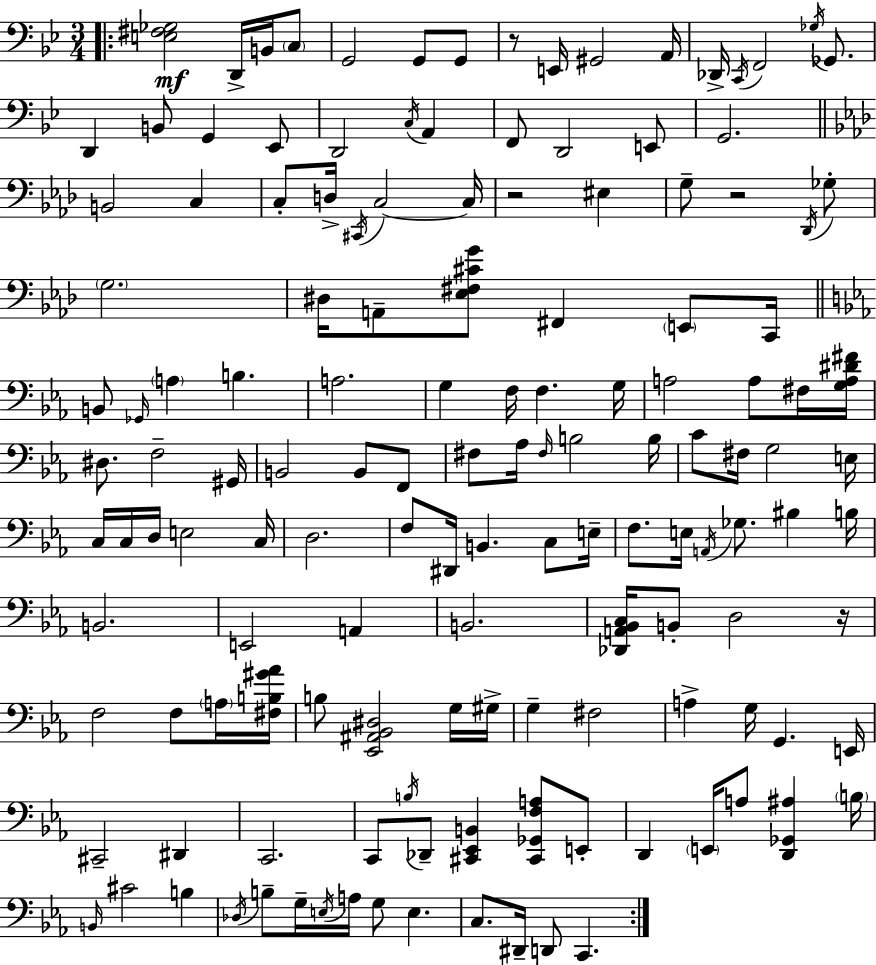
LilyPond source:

{
  \clef bass
  \numericTimeSignature
  \time 3/4
  \key g \minor
  \repeat volta 2 { \bar ".|:" <e fis ges>2\mf d,16-> b,16 \parenthesize c8 | g,2 g,8 g,8 | r8 e,16 gis,2 a,16 | des,16-> \acciaccatura { c,16 } f,2 \acciaccatura { ges16 } ges,8. | \break d,4 b,8 g,4 ees,8 | d,2 \acciaccatura { c16 } a,4 | f,8 d,2 e,8 | g,2. | \break \bar "||" \break \key aes \major b,2 c4 | c8-. d16-> \acciaccatura { cis,16 } c2~ c16 | r2 eis4 | g8-- r2 \acciaccatura { des,16 } ges8-. | \break \parenthesize g2. | dis16 a,8-- <ees fis cis' g'>8 fis,4 \parenthesize e,8 c,16 | \bar "||" \break \key c \minor b,8 \grace { ges,16 } \parenthesize a4 b4. | a2. | g4 f16 f4. g16 | a2 a8 fis16 <g a dis' fis'>16 | \break dis8. f2-- gis,16 | b,2 b,8 f,8 | fis8 aes16 \grace { fis16 } b2 b16 | c'8 fis16 g2 e16 | \break c16 c16 d16 e2 c16 | d2. | f8 dis,16 b,4. c8 e16-- | f8. e16 \acciaccatura { a,16 } ges8. bis4 b16 | \break b,2. | e,2 a,4 | b,2. | <des, a, bes, c>16 b,8-. d2 r16 | \break f2 f8 \parenthesize a16 <fis b gis' aes'>16 | b8 <ees, ais, bes, dis>2 g16 gis16-> | g4-- fis2 | a4-> g16 g,4. e,16 | \break cis,2-- dis,4 | c,2. | c,8 \acciaccatura { b16 } des,8-- <cis, ees, b,>4 <cis, ges, f a>8 e,8-. | d,4 \parenthesize e,16 a8 <d, ges, ais>4 \parenthesize b16 | \break \grace { b,16 } cis'2 b4 | \acciaccatura { des16 } b8-- g16-- \acciaccatura { e16 } a16 g8 e4. | c8. dis,16-- d,8 c,4. | }
}